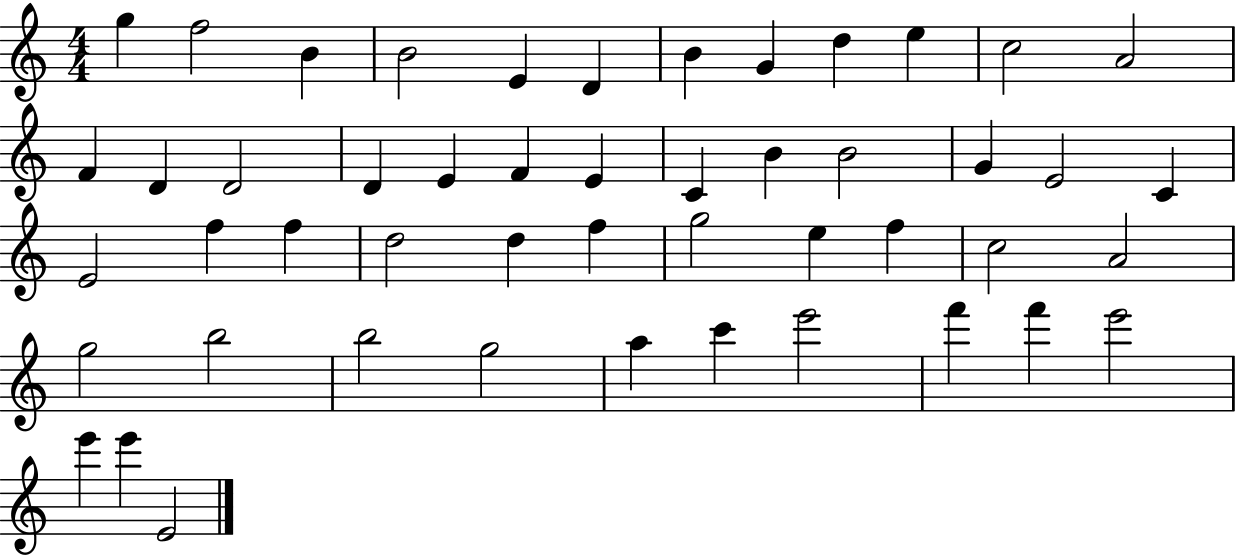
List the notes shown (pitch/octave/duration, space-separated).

G5/q F5/h B4/q B4/h E4/q D4/q B4/q G4/q D5/q E5/q C5/h A4/h F4/q D4/q D4/h D4/q E4/q F4/q E4/q C4/q B4/q B4/h G4/q E4/h C4/q E4/h F5/q F5/q D5/h D5/q F5/q G5/h E5/q F5/q C5/h A4/h G5/h B5/h B5/h G5/h A5/q C6/q E6/h F6/q F6/q E6/h E6/q E6/q E4/h